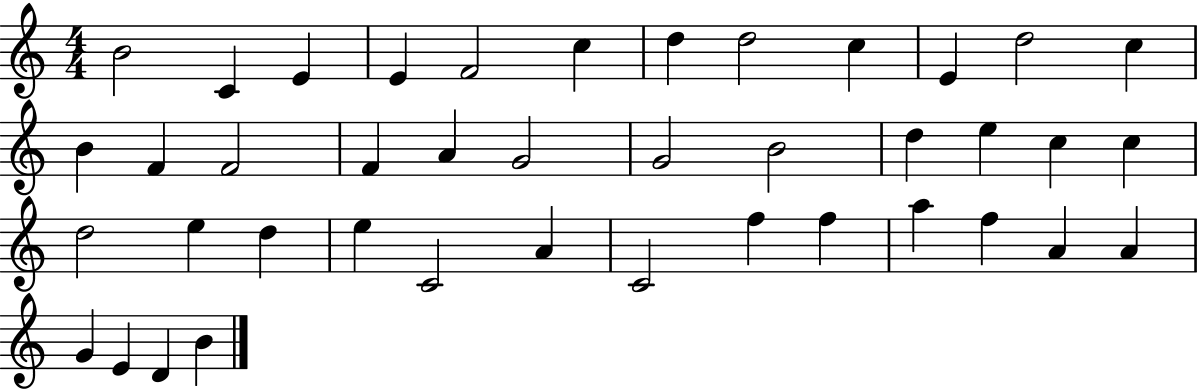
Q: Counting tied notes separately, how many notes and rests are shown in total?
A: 41